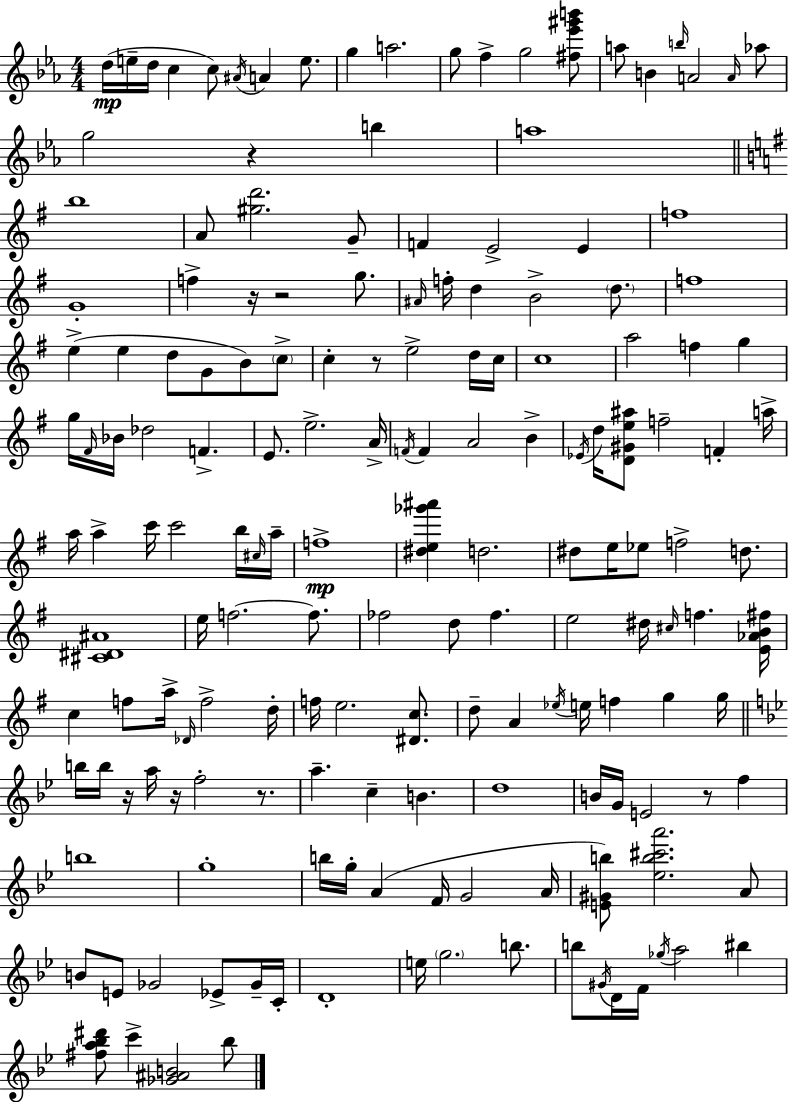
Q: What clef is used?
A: treble